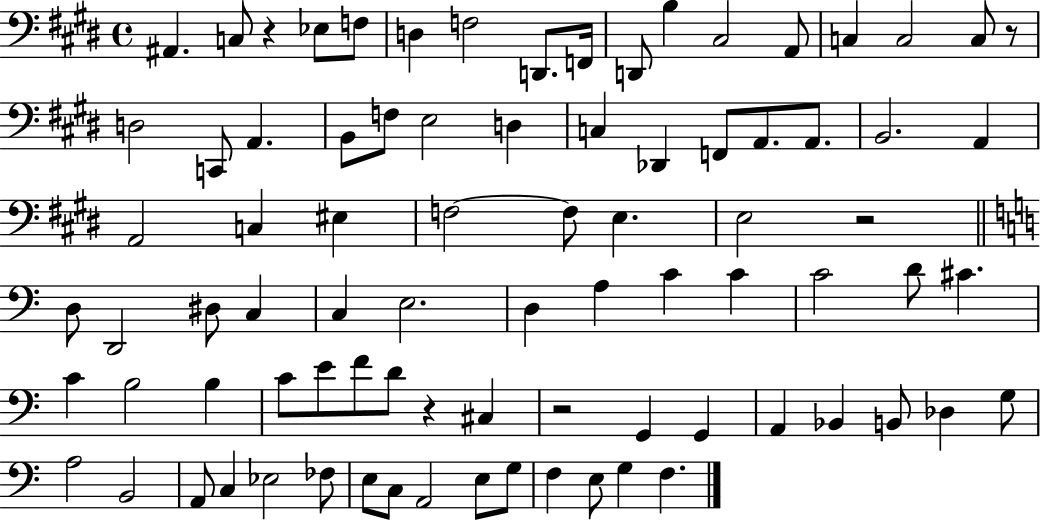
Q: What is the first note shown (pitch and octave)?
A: A#2